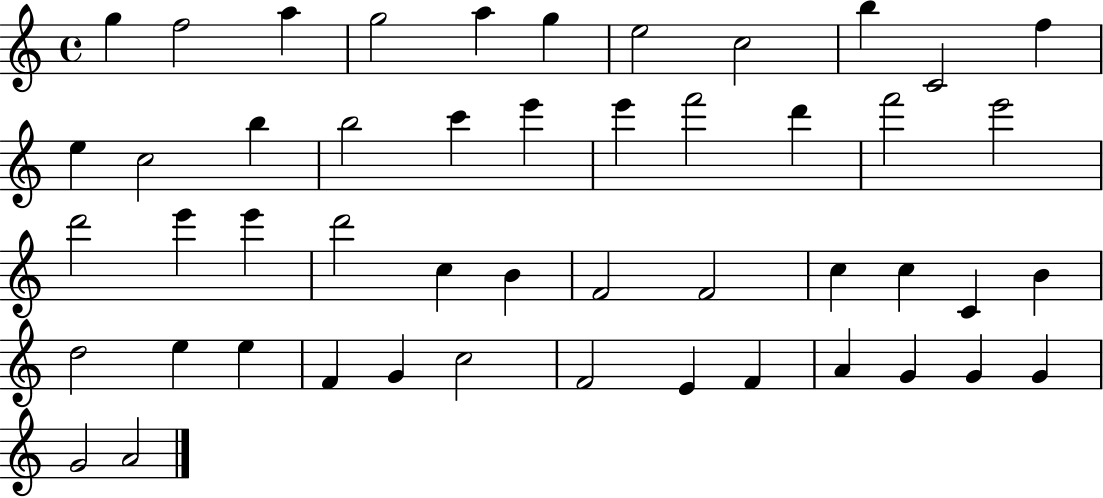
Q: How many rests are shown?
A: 0